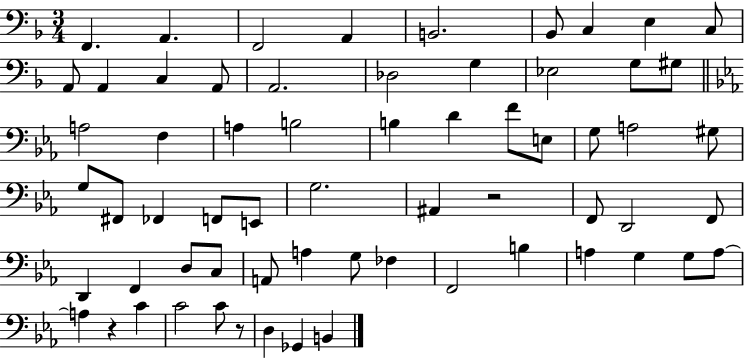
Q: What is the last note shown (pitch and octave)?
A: B2